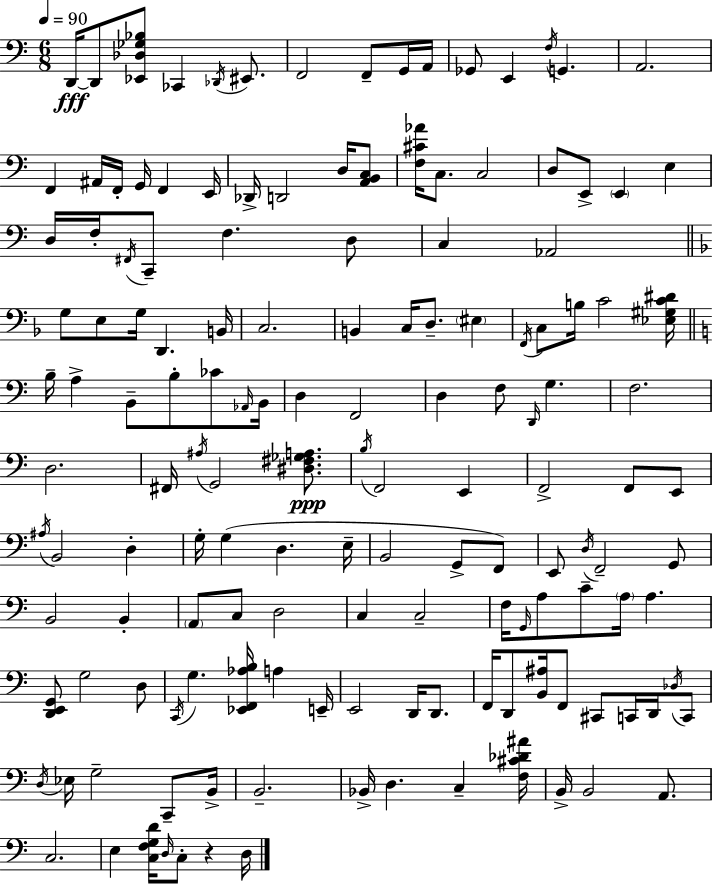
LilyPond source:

{
  \clef bass
  \numericTimeSignature
  \time 6/8
  \key a \minor
  \tempo 4 = 90
  d,16~\fff d,8 <ees, des ges bes>8 ces,4 \acciaccatura { des,16 } eis,8. | f,2 f,8-- g,16 a,16 | ges,8 e,4 \acciaccatura { f16 } g,4. | a,2. | \break f,4 ais,16 f,16-. g,16 f,4 e,16 | des,16-> d,2 d16 <a, b, c>8 | <f cis' aes'>16 c8. c2 | d8 e,8-> \parenthesize e,4 e4 | \break d16 f16-. \acciaccatura { fis,16 } c,8-- f4. d8 | c4 aes,2 | \bar "||" \break \key f \major g8 e8 g16 d,4. b,16 | c2. | b,4 c16 d8.-- \parenthesize eis4 | \acciaccatura { f,16 } c8 b16 c'2 <ees gis c' dis'>16 | \break \bar "||" \break \key c \major b16-- a4-> b,8-- b8-. ces'8 \grace { aes,16 } b,16 | d4 f,2 | d4 f8 \grace { d,16 } g4. | f2. | \break d2. | fis,16 \acciaccatura { ais16 } g,2 <dis fis ges a>8.\ppp | \acciaccatura { b16 } f,2 e,4 | f,2-> f,8 e,8 | \break \acciaccatura { ais16 } b,2 d4-. | g16-. g4( d4. e16-- | b,2 g,8-> f,8) | e,8 \acciaccatura { d16 } f,2-- g,8 | \break b,2 b,4-. | \parenthesize a,8 c8 d2 | c4 c2-- | f16 \grace { g,16 } a8 c'8-- \parenthesize a16 a4. | \break <d, e, g,>8 g2 d8 | \acciaccatura { c,16 } g4. <ees, f, aes b>16 a4 e,16-- | e,2 d,16 d,8. | f,16 d,8 <b, ais>16 f,8 cis,8 c,16 d,16 \acciaccatura { des16 } c,8 | \break \acciaccatura { d16 } ees16 g2-- c,8-- b,16-> | b,2.-- | bes,16-> d4. c4-- <f cis' des' ais'>16 | b,16-> b,2 a,8. | \break c2. | e4 <c f g d'>16 \grace { d16 } c8-. r4 d16 | \bar "|."
}